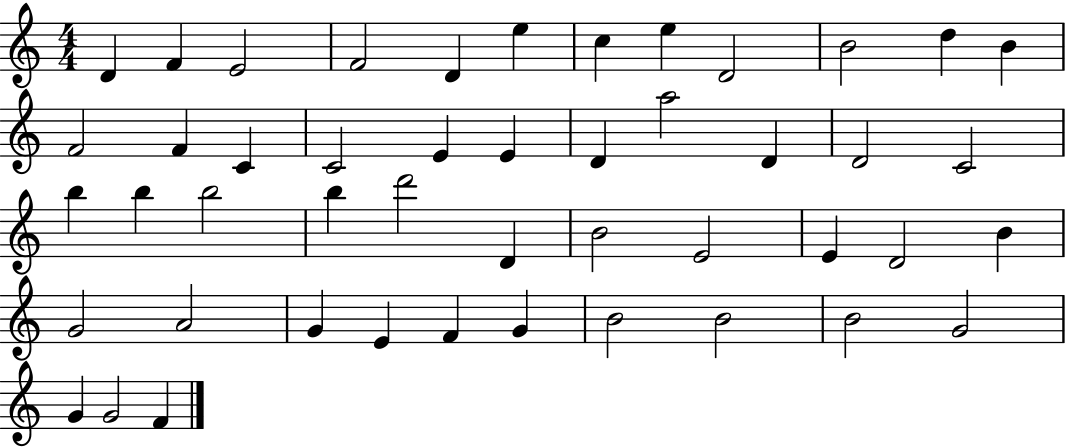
X:1
T:
M:4/4
L:1/8
K:C
D2 F2 E4 | F4 D2 e2 | c2 e2 D4 | B4 d2 B2 |
F4 F2 C2 | C4 E2 E2 | D2 a4 D2 | D4 C4 |
b2 b2 b4 | b2 d'4 D2 | B4 E4 | E2 D4 B2 |
G4 A4 | G2 E2 F2 G2 | B4 B4 | B4 G4 |
G2 G4 F2 |]